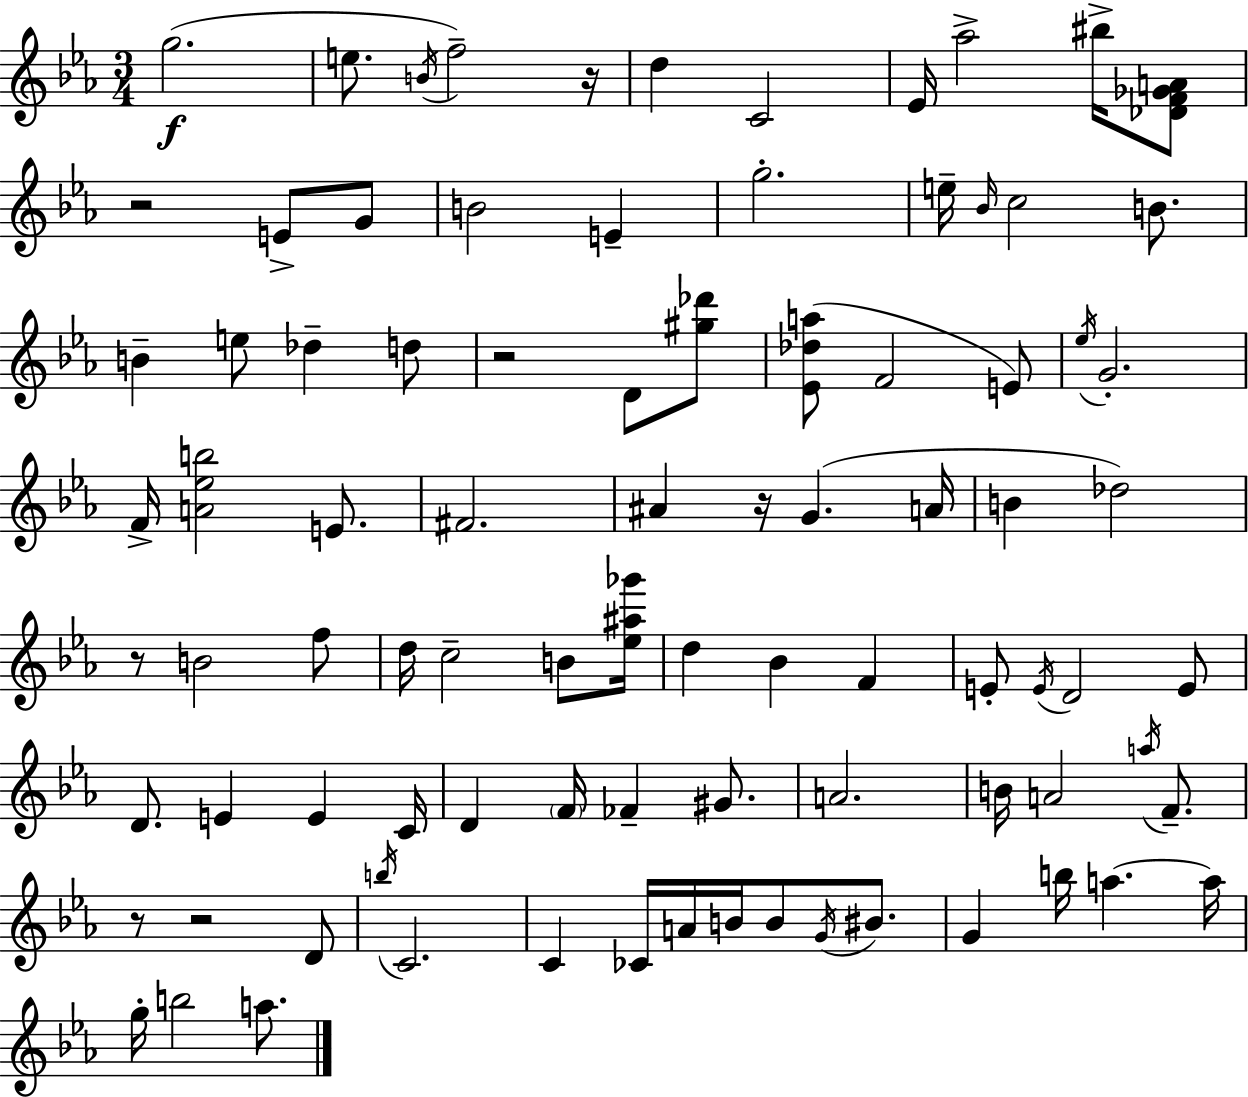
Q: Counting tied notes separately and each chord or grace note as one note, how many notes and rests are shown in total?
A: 89